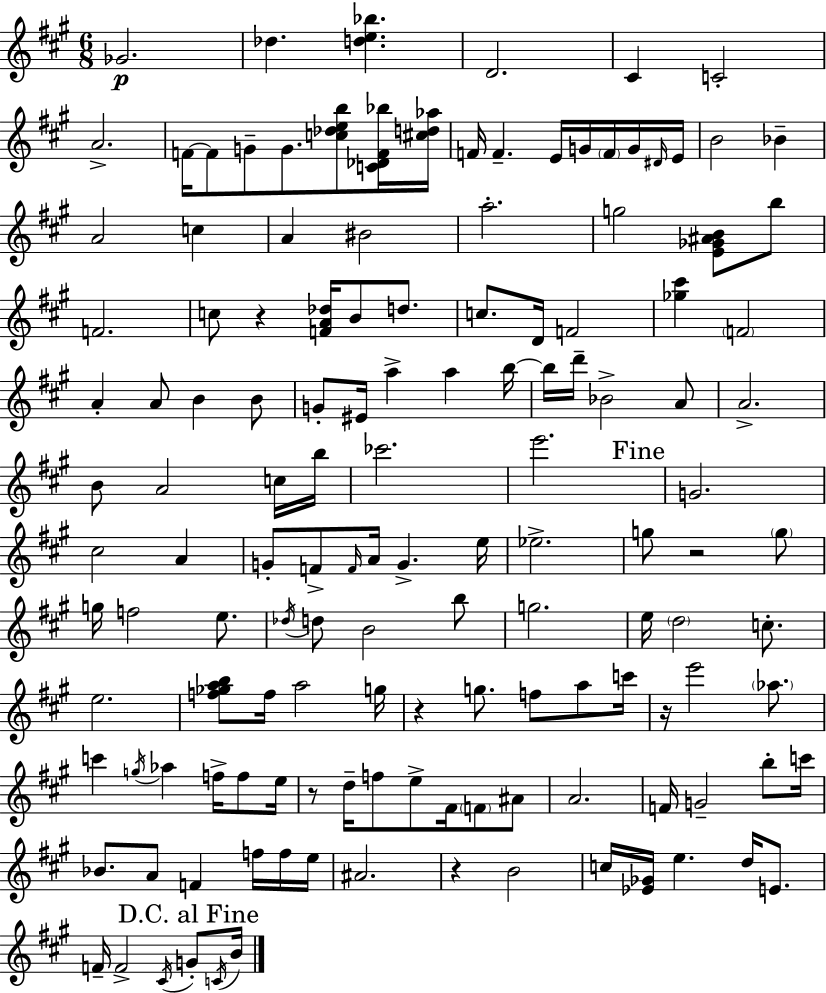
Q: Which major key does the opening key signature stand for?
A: A major